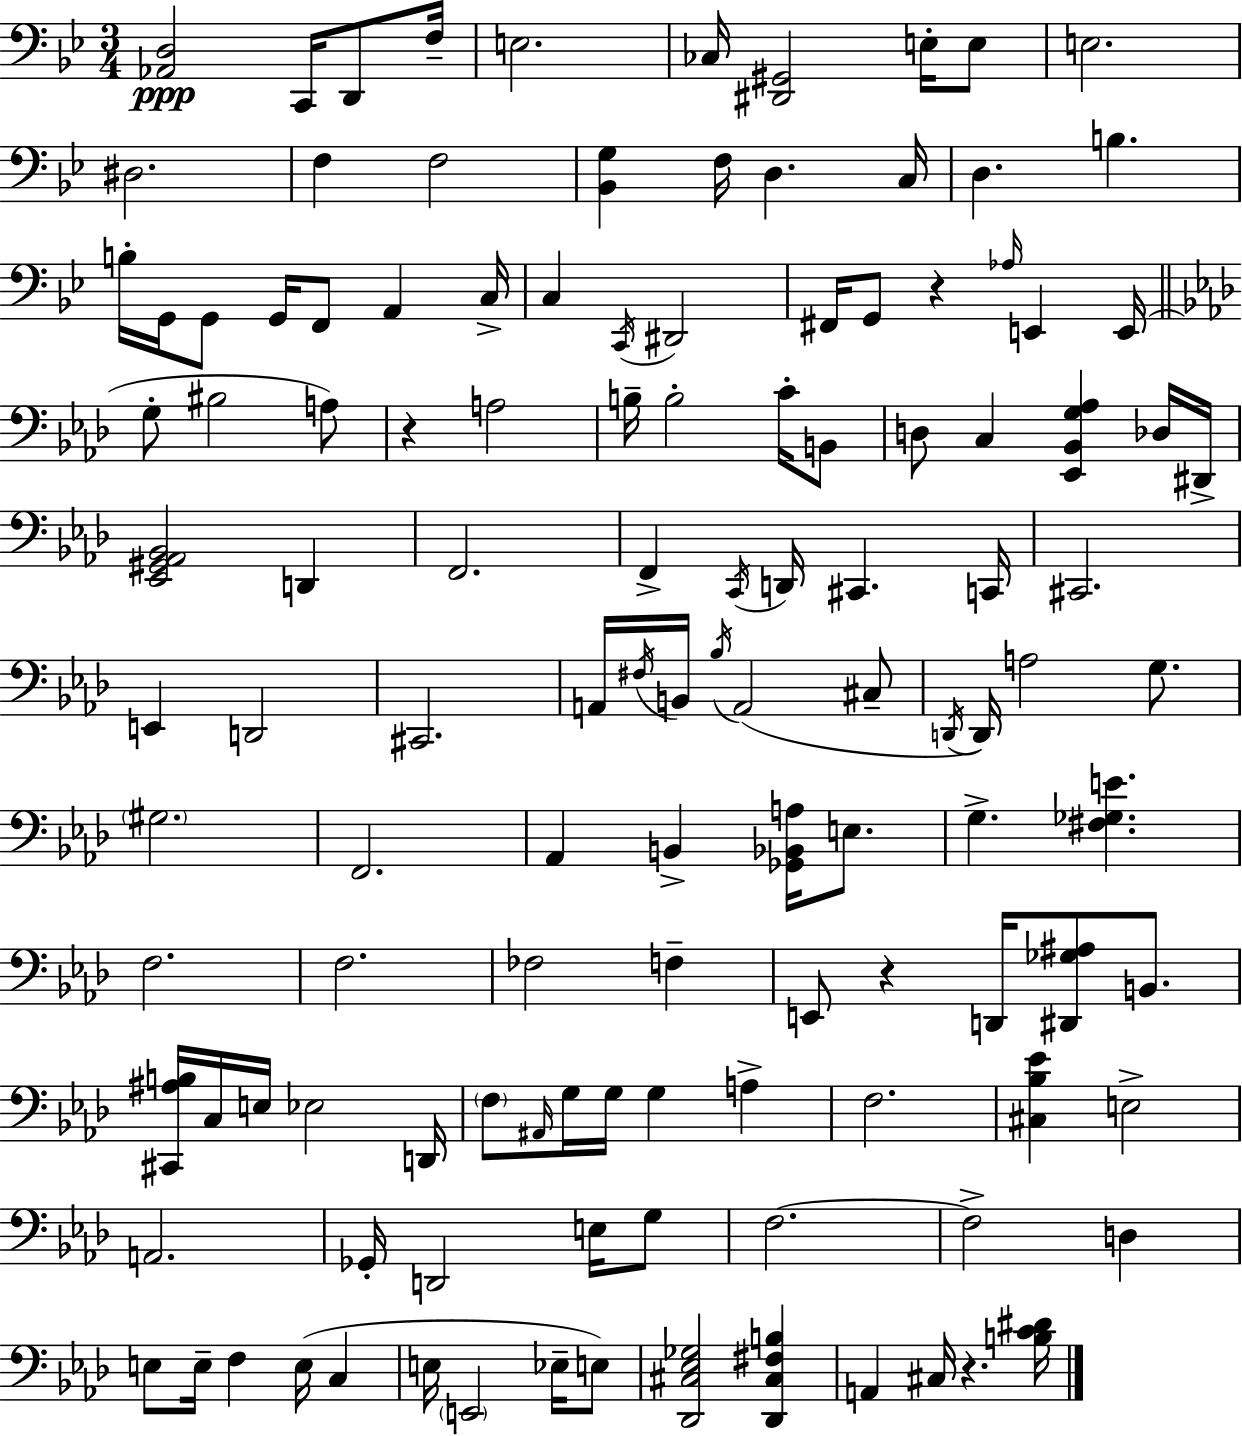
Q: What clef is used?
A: bass